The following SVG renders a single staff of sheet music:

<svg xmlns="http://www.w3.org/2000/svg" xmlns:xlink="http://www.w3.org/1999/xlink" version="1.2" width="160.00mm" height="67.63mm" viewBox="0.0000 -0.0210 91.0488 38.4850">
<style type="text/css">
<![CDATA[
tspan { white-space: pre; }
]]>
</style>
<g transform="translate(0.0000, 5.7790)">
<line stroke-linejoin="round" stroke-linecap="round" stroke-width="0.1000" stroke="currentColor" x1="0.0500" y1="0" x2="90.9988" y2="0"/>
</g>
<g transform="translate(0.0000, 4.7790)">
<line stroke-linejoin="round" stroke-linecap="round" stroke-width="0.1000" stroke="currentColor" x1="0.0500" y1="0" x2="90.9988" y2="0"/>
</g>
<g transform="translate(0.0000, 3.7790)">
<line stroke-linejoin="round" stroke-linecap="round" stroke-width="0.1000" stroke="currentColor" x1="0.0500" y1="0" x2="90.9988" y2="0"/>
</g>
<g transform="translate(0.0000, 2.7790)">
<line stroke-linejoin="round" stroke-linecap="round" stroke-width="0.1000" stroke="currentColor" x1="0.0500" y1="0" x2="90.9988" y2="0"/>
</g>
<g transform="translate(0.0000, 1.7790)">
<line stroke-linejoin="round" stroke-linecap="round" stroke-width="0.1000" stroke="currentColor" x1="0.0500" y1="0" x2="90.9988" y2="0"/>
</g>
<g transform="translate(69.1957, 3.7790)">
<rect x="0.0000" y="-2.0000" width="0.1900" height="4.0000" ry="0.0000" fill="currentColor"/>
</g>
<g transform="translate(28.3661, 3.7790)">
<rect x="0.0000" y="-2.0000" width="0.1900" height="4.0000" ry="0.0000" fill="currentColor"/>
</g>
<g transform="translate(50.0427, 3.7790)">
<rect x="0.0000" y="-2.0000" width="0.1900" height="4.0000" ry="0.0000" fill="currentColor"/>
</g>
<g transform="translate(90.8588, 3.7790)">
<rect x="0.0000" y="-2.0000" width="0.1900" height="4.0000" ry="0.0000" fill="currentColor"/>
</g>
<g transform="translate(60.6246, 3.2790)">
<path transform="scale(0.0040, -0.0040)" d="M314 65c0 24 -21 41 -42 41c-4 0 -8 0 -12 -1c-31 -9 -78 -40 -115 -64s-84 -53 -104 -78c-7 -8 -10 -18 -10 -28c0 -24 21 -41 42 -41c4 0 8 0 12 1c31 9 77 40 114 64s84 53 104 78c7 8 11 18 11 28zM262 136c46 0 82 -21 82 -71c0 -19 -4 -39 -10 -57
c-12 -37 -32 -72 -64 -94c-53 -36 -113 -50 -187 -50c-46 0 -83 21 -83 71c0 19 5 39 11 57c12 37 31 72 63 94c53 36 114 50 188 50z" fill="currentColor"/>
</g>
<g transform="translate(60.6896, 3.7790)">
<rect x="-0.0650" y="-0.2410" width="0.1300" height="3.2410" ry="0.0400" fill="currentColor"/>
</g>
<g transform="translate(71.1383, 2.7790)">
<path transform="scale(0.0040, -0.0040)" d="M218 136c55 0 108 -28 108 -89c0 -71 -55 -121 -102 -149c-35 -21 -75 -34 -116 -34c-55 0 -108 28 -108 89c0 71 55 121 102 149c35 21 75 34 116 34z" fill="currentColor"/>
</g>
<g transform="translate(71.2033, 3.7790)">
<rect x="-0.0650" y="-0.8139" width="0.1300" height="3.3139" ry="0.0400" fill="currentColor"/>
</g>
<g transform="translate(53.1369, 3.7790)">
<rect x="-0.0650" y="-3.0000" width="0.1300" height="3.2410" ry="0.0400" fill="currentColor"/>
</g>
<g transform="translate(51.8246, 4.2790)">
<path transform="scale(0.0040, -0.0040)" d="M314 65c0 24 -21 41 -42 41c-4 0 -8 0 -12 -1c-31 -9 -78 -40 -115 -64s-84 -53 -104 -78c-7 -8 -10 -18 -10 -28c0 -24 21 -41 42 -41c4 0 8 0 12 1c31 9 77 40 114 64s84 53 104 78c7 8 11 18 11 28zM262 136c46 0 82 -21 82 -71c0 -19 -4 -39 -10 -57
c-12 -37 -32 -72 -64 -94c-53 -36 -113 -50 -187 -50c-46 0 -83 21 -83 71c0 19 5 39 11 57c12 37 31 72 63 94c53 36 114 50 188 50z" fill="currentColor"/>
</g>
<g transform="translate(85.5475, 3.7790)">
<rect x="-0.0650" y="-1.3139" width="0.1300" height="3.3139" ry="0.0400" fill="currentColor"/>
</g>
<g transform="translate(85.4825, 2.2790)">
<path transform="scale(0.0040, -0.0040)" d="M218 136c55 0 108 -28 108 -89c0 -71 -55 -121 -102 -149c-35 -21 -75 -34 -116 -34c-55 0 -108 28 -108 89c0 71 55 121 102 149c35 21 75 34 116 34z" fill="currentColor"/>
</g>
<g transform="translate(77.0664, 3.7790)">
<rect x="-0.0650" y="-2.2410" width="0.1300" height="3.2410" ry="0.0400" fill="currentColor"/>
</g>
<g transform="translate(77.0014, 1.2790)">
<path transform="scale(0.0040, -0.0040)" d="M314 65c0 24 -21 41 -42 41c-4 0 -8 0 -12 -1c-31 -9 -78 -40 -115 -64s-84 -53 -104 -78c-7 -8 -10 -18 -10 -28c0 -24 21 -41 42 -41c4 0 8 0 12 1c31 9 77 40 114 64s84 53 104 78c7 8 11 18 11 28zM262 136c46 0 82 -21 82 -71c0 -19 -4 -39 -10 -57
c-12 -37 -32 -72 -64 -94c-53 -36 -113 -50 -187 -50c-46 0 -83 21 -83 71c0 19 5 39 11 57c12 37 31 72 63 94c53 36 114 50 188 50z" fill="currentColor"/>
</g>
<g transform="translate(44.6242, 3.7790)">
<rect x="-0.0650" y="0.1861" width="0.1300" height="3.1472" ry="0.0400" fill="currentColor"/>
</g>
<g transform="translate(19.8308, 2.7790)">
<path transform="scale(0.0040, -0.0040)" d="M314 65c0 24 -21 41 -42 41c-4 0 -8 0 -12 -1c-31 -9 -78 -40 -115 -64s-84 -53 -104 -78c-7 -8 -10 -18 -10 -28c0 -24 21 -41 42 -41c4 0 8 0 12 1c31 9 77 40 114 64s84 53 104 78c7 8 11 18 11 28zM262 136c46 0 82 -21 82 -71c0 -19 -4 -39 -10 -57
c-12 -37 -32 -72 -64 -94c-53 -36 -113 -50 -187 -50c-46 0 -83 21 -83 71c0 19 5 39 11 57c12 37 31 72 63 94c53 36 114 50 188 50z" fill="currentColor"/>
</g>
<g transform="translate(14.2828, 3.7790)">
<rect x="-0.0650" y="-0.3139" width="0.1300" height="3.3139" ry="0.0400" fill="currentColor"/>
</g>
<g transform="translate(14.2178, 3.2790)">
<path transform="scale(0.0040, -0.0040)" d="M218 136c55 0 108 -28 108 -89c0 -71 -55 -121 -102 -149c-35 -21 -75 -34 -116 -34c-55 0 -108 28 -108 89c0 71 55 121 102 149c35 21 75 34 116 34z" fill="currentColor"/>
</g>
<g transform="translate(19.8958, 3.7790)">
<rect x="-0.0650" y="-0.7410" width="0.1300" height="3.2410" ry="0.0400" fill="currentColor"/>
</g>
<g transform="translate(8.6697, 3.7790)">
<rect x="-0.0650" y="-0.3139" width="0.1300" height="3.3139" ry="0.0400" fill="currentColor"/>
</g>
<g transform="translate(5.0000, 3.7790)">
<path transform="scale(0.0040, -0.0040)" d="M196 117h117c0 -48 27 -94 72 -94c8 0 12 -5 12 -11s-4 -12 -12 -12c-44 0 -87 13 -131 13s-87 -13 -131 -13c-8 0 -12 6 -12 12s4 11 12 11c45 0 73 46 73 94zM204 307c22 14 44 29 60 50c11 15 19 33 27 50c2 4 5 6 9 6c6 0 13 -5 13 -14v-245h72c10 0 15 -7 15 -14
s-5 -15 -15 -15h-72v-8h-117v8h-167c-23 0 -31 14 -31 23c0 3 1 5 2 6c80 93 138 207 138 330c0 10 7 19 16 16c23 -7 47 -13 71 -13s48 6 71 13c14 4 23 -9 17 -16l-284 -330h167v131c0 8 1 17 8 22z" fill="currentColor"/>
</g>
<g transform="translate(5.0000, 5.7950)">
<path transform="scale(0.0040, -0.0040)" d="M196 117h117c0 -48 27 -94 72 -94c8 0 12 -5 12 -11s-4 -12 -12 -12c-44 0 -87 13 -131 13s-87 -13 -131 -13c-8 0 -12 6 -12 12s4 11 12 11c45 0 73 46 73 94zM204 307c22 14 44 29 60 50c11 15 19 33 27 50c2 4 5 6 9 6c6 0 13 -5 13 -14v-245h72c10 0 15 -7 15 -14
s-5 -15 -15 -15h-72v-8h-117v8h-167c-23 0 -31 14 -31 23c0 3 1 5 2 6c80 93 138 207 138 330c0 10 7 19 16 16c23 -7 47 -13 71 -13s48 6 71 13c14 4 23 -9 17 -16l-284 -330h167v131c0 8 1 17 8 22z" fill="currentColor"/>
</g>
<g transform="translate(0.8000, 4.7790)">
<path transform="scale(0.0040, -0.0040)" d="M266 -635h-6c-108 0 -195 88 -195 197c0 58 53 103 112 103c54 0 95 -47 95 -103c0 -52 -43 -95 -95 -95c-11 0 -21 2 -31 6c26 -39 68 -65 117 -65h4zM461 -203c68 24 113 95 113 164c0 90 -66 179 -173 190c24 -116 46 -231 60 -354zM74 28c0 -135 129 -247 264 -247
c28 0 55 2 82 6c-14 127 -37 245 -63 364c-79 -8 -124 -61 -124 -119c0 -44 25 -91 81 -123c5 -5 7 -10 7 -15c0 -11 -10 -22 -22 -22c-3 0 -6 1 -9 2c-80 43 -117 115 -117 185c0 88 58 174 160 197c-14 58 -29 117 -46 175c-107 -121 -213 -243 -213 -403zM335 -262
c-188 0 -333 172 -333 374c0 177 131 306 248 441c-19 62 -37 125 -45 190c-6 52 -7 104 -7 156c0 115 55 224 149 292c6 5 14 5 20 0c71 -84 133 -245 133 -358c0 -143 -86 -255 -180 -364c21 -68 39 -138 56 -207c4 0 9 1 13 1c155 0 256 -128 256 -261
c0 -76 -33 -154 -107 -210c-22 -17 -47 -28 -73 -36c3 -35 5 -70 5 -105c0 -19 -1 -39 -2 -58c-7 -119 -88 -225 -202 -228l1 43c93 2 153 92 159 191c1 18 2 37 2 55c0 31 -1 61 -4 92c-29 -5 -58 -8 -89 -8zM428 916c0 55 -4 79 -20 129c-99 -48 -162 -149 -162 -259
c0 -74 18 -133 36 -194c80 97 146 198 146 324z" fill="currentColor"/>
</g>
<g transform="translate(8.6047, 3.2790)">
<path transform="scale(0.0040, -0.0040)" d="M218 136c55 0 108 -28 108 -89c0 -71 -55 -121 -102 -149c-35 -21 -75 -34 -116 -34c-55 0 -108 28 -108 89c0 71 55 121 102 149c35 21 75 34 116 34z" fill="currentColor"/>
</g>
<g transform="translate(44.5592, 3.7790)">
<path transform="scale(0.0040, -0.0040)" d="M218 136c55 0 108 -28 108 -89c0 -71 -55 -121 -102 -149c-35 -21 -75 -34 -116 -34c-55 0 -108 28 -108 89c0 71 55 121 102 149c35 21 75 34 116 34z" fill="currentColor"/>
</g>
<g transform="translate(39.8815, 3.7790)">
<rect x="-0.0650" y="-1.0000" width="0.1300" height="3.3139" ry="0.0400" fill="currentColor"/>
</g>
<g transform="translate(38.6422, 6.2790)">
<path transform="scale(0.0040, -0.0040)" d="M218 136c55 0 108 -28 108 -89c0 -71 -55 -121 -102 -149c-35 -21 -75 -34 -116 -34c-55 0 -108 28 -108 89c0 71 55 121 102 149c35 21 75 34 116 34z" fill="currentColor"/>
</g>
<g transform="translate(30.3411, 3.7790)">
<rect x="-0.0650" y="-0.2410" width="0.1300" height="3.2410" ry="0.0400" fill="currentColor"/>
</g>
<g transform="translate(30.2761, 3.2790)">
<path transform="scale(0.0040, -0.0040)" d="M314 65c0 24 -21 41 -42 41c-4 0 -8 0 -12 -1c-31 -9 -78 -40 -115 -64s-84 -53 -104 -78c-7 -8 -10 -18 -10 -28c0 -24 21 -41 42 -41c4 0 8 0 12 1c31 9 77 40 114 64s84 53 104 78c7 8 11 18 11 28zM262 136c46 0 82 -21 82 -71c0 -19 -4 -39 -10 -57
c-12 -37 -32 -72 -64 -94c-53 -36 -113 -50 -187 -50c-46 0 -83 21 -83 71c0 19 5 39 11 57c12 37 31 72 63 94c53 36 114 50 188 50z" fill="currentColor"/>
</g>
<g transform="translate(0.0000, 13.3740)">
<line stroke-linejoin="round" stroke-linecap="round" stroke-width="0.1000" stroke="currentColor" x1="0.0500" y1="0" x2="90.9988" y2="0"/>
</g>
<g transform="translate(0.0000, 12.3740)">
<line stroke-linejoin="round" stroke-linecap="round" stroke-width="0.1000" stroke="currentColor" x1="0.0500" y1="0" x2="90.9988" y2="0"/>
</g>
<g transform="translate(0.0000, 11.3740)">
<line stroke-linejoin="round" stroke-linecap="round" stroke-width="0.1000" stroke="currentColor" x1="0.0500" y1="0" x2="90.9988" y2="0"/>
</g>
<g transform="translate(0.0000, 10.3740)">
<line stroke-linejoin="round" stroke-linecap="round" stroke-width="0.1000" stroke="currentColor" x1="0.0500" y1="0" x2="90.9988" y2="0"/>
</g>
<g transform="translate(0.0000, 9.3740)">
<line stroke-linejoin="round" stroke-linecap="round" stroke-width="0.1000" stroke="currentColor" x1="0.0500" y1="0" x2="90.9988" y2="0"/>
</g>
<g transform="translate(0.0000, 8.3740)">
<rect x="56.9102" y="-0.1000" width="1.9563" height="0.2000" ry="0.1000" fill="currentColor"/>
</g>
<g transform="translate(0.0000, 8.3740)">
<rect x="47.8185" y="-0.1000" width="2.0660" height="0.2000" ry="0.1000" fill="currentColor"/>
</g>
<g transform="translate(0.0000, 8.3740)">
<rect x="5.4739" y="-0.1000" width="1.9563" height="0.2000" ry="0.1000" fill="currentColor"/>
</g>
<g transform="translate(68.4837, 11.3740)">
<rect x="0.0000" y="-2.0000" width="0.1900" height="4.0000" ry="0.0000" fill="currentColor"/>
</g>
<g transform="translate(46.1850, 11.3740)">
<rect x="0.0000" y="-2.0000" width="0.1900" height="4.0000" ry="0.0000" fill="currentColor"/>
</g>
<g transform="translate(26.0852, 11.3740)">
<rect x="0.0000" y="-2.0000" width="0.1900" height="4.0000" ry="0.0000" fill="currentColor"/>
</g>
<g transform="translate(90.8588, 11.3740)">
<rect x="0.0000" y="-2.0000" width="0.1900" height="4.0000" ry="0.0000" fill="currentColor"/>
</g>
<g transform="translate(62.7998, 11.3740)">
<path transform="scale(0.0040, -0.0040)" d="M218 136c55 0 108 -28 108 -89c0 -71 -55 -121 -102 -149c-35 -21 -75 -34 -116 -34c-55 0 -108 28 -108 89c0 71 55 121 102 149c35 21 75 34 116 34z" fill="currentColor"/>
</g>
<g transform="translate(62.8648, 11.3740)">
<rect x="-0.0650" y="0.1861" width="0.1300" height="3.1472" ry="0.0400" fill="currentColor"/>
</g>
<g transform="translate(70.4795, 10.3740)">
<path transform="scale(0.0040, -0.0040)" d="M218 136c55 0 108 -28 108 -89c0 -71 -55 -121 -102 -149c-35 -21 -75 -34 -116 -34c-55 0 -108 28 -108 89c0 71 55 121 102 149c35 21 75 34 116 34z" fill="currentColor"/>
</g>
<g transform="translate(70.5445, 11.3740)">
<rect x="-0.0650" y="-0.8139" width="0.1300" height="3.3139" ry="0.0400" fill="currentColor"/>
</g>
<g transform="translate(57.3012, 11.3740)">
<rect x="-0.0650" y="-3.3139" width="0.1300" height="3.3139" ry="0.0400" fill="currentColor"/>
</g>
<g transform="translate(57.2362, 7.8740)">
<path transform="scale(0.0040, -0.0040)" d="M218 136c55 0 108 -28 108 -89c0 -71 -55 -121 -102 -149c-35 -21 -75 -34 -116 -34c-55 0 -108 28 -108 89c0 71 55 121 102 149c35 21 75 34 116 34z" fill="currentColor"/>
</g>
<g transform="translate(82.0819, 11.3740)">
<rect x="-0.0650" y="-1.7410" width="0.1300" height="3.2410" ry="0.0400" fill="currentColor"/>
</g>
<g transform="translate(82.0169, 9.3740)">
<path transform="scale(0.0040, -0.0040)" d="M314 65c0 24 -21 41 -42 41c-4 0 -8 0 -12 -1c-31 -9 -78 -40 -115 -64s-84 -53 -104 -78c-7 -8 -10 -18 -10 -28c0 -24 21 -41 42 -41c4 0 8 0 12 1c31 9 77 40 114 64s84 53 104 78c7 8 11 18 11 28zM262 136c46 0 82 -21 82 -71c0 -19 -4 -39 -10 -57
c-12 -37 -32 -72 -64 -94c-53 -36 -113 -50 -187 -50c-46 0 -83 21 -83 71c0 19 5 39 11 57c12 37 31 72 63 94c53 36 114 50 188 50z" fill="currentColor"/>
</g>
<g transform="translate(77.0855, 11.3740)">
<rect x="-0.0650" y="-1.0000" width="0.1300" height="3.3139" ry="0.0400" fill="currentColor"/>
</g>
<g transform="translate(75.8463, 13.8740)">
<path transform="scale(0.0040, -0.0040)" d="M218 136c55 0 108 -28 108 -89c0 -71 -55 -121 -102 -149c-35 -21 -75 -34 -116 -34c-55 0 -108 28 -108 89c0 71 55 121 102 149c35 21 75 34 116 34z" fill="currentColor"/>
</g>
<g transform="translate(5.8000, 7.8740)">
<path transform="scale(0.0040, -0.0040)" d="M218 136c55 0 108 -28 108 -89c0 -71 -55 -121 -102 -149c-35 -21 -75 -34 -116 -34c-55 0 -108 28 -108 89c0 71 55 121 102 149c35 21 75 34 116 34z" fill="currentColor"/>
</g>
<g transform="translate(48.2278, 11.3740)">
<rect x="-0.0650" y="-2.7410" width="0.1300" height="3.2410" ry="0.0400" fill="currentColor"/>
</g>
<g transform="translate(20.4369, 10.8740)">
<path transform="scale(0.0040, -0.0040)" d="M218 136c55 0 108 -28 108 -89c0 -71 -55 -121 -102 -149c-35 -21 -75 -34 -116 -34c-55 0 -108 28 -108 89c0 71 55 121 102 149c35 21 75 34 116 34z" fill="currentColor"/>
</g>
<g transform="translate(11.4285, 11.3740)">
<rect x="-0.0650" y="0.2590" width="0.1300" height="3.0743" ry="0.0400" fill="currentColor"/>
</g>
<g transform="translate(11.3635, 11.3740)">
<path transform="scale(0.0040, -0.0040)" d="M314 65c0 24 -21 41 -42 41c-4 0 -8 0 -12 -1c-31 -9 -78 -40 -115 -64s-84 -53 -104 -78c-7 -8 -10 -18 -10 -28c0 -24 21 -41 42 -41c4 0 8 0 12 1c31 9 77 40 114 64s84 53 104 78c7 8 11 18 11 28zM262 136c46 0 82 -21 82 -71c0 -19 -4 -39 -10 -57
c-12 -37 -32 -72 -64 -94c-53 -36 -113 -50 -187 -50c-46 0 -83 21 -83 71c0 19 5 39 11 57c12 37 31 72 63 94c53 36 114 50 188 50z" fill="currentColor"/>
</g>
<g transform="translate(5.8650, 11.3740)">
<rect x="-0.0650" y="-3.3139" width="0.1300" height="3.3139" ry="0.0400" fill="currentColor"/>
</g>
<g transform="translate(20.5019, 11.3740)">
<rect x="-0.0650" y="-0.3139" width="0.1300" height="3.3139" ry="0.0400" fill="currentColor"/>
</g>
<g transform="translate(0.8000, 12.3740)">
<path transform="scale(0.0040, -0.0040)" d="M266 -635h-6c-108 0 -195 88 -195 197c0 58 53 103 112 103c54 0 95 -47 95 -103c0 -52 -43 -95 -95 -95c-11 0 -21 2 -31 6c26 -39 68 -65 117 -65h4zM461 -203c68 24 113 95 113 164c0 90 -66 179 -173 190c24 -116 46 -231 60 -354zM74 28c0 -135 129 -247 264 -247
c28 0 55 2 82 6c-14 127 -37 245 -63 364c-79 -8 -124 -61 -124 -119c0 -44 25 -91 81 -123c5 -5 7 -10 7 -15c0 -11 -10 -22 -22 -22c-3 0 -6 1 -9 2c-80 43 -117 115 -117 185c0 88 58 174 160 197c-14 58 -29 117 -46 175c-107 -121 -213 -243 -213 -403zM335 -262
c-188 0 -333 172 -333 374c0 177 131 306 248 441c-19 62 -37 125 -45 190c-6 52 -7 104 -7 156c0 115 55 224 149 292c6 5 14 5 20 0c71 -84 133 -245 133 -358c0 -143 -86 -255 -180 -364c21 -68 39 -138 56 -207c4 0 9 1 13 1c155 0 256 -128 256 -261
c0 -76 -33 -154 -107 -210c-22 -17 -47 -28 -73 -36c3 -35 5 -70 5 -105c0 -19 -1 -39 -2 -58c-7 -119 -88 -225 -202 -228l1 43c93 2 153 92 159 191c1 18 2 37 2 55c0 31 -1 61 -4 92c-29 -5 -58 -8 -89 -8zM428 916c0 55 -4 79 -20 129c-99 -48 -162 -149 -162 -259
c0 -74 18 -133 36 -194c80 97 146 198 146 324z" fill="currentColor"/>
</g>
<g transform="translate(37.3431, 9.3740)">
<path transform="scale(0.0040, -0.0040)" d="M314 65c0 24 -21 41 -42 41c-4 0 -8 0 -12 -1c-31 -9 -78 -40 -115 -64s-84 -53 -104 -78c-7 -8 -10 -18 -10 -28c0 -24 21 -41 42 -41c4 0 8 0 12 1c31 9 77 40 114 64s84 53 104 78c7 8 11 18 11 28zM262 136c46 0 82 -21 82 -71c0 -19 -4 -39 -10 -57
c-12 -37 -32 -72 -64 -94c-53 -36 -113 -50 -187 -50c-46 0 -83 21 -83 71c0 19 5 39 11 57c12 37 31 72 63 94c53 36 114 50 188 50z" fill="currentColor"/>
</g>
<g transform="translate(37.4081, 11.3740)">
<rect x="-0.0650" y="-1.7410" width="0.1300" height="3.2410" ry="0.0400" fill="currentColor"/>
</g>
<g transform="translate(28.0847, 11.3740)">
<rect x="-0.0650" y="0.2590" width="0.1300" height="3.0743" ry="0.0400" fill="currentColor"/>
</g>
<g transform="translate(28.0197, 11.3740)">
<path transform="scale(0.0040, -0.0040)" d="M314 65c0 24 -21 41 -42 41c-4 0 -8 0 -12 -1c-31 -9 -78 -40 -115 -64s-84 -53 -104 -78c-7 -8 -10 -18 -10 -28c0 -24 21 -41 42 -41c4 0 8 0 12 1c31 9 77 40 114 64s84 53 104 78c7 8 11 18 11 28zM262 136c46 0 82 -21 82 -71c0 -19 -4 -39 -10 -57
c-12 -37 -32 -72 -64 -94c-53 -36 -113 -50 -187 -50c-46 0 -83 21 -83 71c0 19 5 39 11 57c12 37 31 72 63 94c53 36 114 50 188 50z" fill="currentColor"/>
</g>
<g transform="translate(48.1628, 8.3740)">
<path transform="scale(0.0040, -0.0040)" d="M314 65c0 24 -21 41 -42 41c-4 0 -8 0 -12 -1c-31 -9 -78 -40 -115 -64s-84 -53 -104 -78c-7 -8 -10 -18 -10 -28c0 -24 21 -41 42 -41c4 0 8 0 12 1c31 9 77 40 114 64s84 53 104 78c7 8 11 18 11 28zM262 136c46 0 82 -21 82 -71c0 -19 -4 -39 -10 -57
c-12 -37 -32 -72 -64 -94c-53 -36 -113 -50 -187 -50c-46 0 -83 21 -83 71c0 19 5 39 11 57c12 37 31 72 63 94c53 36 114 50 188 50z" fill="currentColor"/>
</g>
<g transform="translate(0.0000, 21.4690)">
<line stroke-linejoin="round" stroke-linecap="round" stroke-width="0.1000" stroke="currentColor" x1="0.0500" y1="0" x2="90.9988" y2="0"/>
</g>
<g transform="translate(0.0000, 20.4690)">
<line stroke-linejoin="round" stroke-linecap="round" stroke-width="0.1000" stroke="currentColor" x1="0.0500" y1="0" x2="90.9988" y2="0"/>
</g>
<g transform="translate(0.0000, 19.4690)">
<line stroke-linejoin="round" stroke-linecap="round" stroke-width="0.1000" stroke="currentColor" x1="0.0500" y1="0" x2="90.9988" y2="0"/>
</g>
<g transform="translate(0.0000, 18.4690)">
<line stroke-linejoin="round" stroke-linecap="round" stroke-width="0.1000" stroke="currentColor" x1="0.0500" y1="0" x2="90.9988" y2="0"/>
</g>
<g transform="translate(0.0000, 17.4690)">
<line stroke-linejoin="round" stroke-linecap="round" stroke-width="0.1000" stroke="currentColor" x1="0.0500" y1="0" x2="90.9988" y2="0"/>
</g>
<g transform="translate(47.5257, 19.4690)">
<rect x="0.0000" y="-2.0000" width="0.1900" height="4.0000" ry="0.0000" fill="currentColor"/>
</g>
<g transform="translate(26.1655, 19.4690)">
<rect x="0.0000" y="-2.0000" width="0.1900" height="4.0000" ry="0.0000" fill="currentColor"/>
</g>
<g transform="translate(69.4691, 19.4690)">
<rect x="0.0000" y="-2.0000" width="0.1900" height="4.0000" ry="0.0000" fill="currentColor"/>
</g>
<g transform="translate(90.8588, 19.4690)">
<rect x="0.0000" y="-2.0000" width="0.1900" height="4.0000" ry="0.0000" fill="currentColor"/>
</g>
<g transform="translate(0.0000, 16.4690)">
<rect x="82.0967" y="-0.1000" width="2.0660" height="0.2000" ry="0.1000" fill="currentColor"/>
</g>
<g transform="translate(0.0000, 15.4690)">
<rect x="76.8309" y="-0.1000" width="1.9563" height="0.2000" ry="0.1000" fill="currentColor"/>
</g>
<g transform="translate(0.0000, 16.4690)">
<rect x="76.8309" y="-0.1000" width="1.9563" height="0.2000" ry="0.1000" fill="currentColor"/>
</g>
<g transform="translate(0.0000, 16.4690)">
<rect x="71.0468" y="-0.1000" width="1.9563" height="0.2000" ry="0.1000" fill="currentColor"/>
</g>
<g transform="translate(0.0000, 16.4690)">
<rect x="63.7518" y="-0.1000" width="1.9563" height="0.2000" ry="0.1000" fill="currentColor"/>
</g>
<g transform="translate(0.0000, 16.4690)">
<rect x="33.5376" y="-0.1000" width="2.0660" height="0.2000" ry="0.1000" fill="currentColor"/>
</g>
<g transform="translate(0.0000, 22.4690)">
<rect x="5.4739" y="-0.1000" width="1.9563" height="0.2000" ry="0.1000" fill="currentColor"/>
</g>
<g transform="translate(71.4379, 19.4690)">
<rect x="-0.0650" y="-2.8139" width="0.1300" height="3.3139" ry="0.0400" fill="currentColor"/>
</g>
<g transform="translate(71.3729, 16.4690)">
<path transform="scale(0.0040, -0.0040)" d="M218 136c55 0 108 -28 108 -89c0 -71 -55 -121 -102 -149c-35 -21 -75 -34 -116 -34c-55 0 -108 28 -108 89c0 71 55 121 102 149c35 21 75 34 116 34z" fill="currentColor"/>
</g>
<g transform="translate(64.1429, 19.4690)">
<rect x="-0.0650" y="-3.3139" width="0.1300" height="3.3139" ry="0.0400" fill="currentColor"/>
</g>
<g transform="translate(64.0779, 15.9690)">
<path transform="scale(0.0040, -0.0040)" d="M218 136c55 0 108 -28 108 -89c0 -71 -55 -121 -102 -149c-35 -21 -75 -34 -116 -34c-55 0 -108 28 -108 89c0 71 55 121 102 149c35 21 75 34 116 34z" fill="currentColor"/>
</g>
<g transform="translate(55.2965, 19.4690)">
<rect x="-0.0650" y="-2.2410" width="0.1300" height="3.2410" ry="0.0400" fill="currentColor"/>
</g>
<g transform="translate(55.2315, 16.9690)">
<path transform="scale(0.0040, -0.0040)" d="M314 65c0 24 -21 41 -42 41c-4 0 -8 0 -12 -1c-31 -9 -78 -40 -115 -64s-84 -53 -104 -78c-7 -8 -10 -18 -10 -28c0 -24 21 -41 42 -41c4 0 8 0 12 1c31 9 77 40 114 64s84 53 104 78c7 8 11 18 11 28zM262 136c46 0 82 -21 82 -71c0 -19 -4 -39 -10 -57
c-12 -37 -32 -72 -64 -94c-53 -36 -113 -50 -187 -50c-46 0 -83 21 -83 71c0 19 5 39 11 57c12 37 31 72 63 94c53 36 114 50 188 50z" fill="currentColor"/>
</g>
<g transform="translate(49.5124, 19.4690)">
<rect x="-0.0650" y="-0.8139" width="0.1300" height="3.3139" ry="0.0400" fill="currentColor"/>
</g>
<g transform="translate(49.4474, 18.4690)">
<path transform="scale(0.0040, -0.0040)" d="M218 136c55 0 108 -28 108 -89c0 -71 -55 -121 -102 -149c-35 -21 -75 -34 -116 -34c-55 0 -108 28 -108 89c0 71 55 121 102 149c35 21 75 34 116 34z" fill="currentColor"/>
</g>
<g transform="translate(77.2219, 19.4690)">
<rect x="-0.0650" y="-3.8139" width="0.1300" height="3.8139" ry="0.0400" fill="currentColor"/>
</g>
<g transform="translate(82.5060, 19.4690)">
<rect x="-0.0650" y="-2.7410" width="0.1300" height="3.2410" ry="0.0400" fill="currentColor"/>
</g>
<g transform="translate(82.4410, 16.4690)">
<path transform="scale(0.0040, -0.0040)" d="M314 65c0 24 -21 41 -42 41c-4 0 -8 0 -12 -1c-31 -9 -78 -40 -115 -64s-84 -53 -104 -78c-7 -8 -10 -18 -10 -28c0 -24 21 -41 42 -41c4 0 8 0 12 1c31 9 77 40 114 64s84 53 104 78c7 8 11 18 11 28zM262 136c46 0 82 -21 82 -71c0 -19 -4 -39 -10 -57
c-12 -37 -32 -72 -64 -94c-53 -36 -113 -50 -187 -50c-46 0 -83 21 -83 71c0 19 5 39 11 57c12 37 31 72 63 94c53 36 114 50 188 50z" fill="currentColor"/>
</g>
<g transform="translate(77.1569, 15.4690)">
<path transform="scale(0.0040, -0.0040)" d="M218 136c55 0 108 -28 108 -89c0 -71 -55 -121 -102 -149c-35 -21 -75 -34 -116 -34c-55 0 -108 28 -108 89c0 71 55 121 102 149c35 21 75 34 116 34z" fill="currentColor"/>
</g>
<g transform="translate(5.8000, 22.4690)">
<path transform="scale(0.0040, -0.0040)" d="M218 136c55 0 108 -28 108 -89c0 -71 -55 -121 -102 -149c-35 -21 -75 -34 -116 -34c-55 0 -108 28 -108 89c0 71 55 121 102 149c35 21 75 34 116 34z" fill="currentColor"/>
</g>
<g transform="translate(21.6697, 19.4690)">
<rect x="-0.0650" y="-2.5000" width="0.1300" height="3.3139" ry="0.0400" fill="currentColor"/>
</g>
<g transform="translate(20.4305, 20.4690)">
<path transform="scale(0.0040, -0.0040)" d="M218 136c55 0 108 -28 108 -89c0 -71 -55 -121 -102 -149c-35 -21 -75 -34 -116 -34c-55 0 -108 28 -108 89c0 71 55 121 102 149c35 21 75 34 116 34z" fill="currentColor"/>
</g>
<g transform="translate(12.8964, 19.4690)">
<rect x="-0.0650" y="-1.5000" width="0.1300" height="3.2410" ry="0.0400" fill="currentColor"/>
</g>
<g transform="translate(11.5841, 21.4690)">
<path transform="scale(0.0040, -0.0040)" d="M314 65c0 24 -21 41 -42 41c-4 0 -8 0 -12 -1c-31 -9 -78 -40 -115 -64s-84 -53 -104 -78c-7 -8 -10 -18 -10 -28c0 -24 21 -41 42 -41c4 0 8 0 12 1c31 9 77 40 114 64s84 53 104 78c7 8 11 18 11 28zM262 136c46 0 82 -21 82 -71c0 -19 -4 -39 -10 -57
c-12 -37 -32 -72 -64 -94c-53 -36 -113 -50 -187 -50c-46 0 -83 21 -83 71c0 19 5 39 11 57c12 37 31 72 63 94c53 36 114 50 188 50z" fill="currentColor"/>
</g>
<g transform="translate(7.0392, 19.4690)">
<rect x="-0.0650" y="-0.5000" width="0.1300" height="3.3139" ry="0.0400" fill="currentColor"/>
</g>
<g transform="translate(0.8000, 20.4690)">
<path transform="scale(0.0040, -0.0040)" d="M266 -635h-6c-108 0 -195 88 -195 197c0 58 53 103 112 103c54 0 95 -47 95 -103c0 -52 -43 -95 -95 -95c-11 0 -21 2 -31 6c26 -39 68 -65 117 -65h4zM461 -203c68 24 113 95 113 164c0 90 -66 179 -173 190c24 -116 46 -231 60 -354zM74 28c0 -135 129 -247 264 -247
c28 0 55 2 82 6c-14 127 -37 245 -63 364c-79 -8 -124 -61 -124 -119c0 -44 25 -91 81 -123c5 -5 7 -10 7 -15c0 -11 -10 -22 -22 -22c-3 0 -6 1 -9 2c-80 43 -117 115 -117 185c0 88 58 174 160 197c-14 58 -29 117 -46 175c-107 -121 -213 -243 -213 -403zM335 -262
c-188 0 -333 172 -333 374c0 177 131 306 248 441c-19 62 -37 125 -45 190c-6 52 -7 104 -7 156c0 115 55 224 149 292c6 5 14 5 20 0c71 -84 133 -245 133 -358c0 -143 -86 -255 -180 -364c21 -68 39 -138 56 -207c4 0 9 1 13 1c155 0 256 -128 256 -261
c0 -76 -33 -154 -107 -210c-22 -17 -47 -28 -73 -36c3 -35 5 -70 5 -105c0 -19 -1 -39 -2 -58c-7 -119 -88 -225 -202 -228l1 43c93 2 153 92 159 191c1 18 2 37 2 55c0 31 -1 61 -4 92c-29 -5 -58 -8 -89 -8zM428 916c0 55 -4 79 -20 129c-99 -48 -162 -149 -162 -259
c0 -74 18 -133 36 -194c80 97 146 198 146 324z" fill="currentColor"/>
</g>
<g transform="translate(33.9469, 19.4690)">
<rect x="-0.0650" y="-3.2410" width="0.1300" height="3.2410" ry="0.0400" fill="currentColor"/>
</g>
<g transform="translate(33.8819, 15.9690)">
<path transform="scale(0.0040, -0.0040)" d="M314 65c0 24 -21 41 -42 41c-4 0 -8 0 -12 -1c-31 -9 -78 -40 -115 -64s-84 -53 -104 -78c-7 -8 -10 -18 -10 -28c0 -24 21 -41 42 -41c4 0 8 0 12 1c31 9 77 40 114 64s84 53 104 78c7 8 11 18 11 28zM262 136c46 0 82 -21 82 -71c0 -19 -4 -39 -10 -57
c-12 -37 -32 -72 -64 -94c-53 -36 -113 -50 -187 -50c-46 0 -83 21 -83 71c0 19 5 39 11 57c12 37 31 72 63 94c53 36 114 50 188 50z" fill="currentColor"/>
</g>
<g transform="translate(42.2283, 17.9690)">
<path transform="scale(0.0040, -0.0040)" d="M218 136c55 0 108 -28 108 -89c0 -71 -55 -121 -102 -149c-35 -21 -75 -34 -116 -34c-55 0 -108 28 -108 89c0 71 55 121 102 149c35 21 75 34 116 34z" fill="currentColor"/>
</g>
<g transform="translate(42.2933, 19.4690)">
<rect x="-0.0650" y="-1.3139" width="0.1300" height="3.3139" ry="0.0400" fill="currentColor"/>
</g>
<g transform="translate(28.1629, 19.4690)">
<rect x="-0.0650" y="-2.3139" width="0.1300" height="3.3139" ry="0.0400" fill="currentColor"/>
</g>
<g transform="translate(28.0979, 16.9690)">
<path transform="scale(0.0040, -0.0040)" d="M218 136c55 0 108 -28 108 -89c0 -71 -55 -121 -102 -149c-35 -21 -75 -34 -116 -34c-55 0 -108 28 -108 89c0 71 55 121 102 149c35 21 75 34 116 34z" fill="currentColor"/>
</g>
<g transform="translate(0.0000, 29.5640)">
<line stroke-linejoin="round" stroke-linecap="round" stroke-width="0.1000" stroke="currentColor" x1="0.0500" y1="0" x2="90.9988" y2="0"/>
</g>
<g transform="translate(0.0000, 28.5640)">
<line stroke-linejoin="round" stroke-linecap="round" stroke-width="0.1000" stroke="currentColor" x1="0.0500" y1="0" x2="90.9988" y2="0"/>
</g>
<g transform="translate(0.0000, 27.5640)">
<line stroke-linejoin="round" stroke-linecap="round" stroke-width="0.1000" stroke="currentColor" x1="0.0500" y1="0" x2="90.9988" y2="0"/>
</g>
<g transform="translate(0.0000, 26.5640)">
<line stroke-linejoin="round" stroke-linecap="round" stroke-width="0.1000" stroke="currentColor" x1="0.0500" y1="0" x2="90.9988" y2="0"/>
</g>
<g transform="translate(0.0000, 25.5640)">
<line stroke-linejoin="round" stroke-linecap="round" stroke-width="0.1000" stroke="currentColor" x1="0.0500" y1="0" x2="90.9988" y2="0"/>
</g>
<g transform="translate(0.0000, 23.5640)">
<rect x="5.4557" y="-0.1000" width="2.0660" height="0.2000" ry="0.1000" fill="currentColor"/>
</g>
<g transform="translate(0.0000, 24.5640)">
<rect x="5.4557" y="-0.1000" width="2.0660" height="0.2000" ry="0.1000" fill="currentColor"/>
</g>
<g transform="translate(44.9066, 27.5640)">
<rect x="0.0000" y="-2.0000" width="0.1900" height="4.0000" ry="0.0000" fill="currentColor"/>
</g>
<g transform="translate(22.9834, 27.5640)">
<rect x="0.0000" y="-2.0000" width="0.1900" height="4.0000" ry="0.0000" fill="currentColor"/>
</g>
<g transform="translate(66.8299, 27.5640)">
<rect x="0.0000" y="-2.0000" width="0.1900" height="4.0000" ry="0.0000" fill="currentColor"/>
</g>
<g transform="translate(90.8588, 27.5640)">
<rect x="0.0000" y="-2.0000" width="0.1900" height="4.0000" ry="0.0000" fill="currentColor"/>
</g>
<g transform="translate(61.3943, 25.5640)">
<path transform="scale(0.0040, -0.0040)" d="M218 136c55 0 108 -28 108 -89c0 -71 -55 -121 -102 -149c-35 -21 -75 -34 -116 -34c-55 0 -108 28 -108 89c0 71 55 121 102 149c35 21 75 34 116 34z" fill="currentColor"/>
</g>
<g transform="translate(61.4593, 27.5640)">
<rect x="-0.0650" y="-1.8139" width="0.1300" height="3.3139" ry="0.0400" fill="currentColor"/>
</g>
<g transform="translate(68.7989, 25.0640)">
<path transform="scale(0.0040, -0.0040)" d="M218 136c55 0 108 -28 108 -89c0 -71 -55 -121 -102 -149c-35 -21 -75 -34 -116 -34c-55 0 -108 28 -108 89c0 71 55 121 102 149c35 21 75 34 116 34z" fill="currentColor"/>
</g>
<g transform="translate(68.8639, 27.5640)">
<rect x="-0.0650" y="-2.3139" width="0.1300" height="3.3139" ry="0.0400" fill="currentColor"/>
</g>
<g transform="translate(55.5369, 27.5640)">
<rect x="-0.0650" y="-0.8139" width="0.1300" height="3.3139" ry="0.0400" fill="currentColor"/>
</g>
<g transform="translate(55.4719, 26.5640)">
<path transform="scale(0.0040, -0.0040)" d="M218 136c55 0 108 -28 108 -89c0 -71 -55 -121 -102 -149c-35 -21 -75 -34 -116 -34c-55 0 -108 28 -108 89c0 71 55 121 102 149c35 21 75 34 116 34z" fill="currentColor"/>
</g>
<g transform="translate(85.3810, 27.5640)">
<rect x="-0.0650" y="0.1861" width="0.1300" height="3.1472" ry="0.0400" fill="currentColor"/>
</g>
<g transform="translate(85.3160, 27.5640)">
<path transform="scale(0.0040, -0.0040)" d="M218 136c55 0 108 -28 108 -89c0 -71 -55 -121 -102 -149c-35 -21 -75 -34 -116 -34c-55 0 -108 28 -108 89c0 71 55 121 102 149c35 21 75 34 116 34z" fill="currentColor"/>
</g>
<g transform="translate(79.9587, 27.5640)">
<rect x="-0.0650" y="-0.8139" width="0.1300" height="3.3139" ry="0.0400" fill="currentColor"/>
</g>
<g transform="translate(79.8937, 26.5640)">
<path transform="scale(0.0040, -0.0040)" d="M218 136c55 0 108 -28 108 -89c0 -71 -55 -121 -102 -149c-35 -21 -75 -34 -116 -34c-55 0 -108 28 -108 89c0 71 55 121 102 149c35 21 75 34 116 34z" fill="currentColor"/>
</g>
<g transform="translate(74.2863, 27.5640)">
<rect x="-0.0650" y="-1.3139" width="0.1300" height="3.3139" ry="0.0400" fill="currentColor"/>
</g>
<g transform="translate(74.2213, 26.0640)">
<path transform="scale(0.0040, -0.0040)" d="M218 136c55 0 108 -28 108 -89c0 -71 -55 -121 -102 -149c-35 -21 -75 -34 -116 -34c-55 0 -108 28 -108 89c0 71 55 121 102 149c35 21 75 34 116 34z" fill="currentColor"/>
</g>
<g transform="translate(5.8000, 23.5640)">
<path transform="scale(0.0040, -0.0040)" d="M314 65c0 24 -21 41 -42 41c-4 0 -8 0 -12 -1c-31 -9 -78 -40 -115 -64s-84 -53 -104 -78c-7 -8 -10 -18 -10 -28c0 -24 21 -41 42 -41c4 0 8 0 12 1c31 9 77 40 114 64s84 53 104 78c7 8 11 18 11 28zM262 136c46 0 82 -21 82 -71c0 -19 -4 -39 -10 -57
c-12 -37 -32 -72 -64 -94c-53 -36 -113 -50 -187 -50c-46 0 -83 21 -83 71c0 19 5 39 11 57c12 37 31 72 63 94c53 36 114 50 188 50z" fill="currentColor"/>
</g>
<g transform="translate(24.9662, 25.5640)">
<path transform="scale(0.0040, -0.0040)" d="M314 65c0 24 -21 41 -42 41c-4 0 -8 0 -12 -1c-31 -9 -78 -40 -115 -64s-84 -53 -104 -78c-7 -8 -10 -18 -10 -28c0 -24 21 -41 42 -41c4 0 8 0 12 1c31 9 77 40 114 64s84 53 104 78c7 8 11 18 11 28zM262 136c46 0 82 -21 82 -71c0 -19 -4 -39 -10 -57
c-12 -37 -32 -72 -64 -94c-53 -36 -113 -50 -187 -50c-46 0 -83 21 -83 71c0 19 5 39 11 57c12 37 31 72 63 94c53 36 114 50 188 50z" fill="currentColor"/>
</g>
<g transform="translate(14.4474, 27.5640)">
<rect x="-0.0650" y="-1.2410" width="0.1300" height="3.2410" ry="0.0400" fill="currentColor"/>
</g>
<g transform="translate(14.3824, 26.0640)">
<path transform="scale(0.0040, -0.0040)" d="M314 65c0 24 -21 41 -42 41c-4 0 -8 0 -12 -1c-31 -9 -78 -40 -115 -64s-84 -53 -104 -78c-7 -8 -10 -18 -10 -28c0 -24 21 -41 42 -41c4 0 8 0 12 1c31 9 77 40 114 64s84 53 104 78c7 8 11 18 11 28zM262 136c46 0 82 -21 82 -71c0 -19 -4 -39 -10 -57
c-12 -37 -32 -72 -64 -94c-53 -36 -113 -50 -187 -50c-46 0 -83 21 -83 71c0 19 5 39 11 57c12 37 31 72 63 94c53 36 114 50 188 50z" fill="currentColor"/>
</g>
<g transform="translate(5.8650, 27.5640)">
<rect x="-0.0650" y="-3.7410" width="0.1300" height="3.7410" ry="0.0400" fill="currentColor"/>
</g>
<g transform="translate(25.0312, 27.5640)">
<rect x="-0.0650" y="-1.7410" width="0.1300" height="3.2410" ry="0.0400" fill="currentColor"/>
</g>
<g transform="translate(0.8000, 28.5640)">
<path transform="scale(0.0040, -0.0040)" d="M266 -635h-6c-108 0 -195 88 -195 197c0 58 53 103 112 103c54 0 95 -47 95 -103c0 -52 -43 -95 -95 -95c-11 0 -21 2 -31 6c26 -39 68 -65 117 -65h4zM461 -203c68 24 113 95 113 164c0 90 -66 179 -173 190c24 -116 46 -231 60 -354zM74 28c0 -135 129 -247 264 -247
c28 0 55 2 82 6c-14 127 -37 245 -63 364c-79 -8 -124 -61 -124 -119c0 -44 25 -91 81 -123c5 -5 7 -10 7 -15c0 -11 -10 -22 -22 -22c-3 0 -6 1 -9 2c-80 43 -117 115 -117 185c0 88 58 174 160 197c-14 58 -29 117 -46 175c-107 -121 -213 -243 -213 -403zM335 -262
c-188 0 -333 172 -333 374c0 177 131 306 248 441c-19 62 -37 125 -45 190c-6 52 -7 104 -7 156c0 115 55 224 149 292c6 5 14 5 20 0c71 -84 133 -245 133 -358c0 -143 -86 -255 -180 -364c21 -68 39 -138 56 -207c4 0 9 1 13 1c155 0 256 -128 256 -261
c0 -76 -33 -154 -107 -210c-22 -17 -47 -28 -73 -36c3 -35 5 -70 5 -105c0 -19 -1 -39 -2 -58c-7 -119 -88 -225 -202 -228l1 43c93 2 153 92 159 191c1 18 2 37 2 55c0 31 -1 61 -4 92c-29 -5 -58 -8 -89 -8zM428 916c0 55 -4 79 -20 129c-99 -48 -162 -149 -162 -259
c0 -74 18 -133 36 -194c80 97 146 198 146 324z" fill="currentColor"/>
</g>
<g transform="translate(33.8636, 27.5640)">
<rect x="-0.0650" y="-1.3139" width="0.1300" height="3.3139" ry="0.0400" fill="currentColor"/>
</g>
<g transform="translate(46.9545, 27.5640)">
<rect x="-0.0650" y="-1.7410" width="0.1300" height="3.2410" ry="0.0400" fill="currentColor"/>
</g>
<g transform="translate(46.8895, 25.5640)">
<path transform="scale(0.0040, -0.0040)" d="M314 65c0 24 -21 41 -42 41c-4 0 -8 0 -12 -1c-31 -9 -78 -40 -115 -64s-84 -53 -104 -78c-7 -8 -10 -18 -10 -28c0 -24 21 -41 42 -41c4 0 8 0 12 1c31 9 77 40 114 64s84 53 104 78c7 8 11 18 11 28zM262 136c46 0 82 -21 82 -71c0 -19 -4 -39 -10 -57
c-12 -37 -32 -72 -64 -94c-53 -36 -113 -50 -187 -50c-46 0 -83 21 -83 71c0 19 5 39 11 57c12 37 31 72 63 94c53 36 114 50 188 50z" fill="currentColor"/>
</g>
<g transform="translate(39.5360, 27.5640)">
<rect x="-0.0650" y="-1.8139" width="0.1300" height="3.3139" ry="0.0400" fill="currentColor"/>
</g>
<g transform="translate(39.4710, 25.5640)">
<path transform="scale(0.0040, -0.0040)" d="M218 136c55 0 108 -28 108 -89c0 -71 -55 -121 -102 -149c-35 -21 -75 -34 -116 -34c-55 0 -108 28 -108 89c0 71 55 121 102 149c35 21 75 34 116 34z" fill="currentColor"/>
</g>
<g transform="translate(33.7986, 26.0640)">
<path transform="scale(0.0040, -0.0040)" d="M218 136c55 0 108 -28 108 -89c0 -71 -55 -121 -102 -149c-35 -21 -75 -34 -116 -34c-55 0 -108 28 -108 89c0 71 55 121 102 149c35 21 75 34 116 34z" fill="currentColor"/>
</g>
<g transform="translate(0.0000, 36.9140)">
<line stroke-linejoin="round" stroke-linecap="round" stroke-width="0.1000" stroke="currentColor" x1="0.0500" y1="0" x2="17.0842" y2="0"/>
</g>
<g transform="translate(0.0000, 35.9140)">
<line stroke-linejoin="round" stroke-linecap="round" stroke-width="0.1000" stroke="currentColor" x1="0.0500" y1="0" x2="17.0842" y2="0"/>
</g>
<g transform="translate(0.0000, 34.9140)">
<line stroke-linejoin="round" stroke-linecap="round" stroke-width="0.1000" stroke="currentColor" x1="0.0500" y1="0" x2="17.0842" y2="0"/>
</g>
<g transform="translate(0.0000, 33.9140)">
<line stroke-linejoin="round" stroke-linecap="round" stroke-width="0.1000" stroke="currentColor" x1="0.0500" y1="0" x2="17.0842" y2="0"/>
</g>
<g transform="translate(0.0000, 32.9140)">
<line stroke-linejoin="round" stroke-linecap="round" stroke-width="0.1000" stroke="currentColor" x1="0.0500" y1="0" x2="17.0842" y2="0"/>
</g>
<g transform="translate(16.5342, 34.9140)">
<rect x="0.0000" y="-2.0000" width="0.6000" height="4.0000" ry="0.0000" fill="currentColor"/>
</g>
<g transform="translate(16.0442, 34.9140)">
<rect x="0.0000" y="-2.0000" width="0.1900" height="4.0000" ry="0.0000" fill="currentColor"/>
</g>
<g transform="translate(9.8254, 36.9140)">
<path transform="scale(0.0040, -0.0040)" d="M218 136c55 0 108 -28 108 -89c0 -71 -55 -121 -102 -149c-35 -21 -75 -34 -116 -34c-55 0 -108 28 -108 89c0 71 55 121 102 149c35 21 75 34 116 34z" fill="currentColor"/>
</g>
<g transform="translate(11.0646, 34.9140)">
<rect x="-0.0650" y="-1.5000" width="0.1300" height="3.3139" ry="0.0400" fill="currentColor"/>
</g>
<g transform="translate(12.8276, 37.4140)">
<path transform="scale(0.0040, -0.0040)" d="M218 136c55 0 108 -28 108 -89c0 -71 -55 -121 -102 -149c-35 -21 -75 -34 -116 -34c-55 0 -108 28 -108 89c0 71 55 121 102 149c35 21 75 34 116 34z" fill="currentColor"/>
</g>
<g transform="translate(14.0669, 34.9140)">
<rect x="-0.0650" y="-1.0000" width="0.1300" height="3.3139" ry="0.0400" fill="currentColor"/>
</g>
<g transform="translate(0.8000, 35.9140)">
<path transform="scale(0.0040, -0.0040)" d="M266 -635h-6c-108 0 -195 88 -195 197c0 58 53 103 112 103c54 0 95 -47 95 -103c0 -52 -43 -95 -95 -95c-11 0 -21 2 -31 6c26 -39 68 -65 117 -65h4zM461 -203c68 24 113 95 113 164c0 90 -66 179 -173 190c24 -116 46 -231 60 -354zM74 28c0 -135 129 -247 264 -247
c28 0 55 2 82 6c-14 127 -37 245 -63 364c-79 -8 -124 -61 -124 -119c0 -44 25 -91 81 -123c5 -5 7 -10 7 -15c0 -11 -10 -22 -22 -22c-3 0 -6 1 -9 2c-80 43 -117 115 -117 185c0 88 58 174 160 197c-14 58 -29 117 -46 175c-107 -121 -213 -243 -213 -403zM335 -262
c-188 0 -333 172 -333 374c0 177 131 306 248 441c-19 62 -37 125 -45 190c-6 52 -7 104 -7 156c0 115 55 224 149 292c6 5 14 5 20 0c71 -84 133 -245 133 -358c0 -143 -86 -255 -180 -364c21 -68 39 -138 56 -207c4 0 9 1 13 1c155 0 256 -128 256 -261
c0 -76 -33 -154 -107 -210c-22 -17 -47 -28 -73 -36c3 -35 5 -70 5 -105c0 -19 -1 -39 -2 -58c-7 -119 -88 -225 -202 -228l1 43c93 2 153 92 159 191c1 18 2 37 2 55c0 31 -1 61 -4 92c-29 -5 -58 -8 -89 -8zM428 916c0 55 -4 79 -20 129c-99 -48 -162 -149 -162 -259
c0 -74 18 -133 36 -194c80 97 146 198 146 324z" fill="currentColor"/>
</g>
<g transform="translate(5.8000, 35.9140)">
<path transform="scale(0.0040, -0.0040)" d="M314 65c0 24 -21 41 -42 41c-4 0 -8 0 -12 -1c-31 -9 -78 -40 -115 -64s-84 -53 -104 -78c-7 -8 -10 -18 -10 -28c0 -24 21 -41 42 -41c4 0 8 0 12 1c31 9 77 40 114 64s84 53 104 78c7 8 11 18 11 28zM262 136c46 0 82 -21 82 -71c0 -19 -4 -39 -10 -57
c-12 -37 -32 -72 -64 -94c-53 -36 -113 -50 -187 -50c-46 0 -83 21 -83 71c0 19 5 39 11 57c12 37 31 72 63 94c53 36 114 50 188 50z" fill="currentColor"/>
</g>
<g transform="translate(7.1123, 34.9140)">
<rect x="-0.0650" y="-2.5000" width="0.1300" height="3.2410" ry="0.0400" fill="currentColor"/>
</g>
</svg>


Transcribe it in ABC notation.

X:1
T:
M:4/4
L:1/8
K:C
c2 c2 d4 | c4 D2 B2 | A4 c4 | d2 g4 e2 |
b2 B4 c2 | B4 f4 | a4 b2 B2 | d2 D2 f4 |
C2 E4 G2 | g2 b4 e2 | d2 g4 b2 | a2 c'2 a4 |
c'4 e4 | f4 e2 f2 | f4 d2 f2 | g2 e2 d2 B2 |
G4 E2 D2 |]